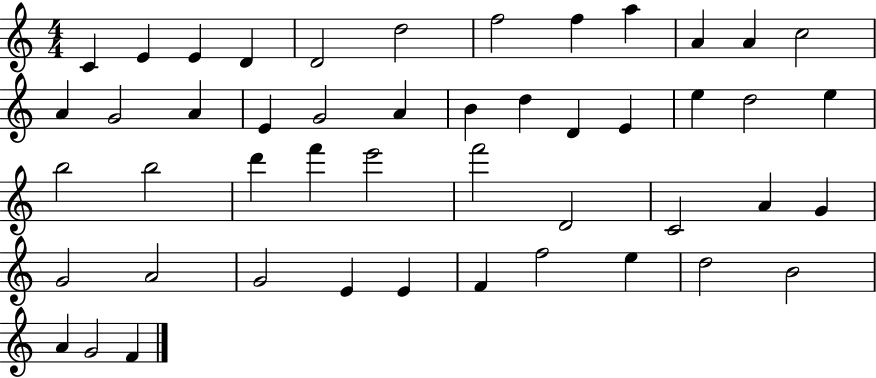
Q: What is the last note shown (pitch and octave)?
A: F4